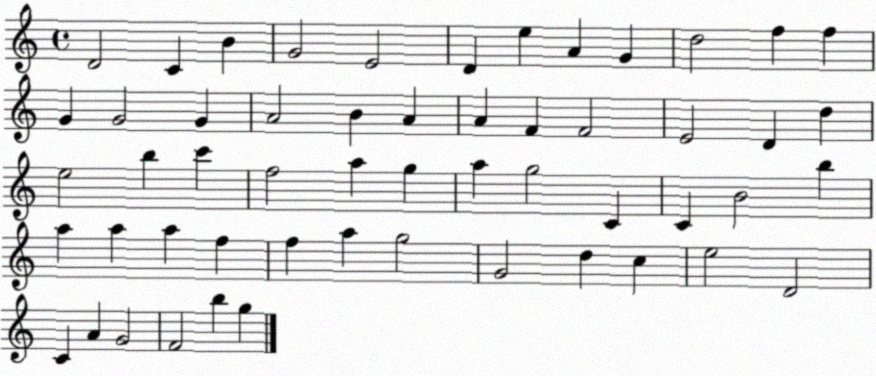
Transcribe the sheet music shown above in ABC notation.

X:1
T:
M:C
L:1/8
K:C
D4 C2 B2 | G4 E4 | D2 e2 A2 G2 | d4 f2 f2 |
G2 G4 G2 | A4 B2 A2 | A2 F2 F4 | E4 D2 d2 |
e4 b2 c'2 | f4 a2 g2 | a2 g4 C2 | C2 B4 b2 |
a2 a2 a2 f2 | f2 a2 g4 | G4 d2 c2 | e4 D4 |
C2 A2 G4 | F4 b2 g2 |]